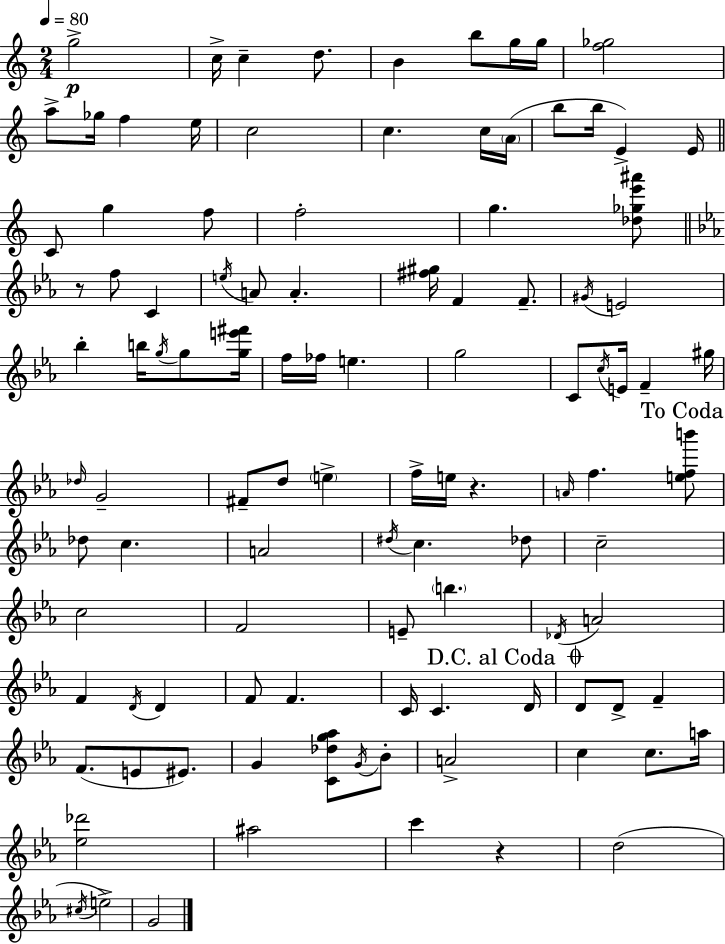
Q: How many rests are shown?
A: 3